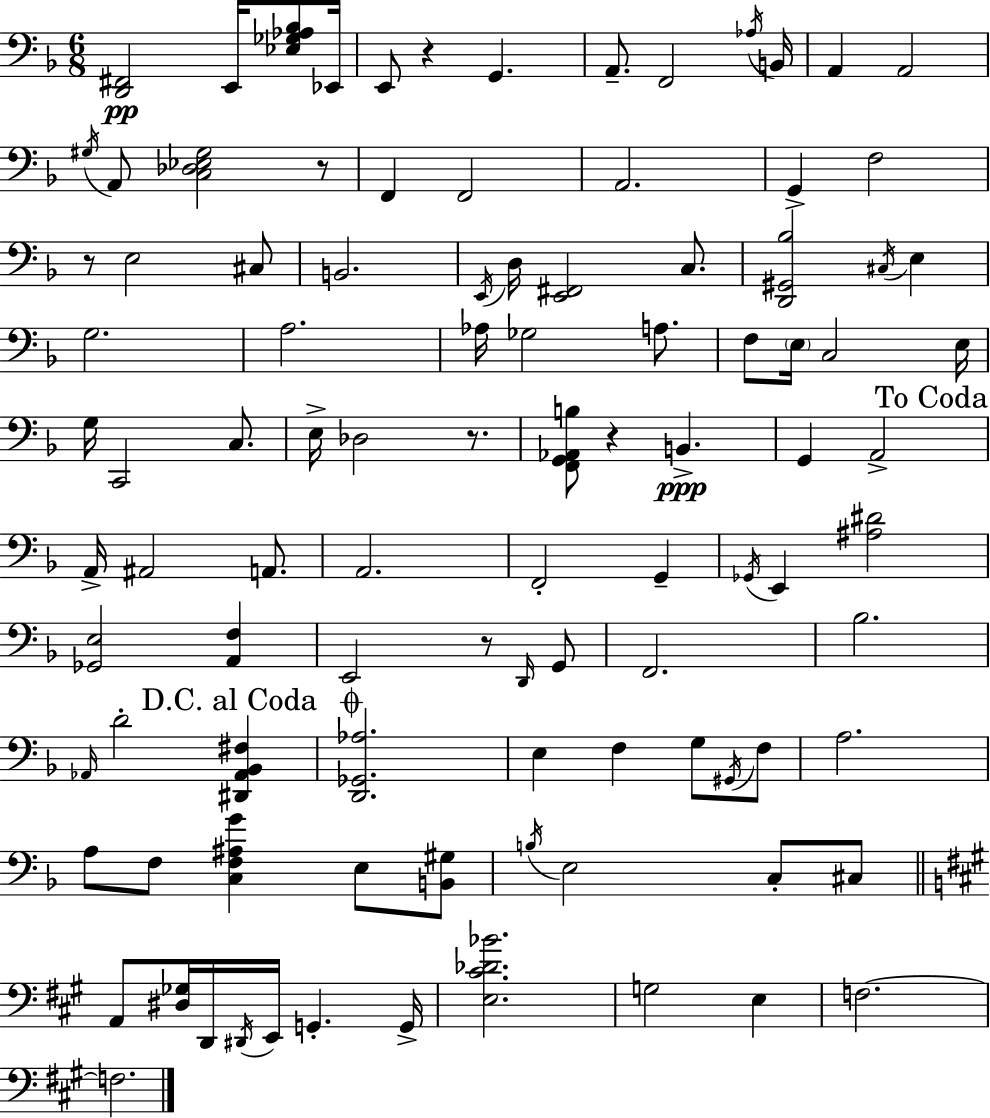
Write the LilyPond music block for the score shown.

{
  \clef bass
  \numericTimeSignature
  \time 6/8
  \key d \minor
  <d, fis,>2\pp e,16 <ees ges aes bes>8 ees,16 | e,8 r4 g,4. | a,8.-- f,2 \acciaccatura { aes16 } b,16 | a,4 a,2 | \break \acciaccatura { gis16 } a,8 <c des ees gis>2 r8 | f,4 f,2 | a,2. | g,4-> f2 | \break r8 e2 cis8 | b,2. | \acciaccatura { e,16 } d16 <e, fis,>2 c8. | <d, gis, bes>2 \acciaccatura { cis16 } e4 | \break g2. | a2. | aes16 ges2 a8. | f8 \parenthesize e16 c2 e16 | \break g16 c,2 c8. | e16-> des2 r8. | <f, g, aes, b>8 r4 b,4.->\ppp | g,4 a,2-> | \break \once \override Score.RehearsalMark.break-visibility = #begin-of-line-invisible \once \override Score.RehearsalMark.self-alignment-X = #RIGHT \mark "To Coda" a,16-> ais,2 a,8. | a,2. | f,2-. g,4-- | \acciaccatura { ges,16 } e,4 <ais dis'>2 | \break <ges, e>2 <a, f>4 | e,2 r8 \grace { d,16 } g,8 | f,2. | bes2. | \break \grace { aes,16 } d'2-. <dis, aes, bes, fis>4 | \once \override Score.RehearsalMark.break-visibility = #begin-of-line-invisible \once \override Score.RehearsalMark.self-alignment-X = #RIGHT \mark "D.C. al Coda" <>^\markup { \musicglyph "scripts.coda" } <d, ges, aes>2. | e4 f4 g8 \acciaccatura { gis,16 } f8 | a2. | \break a8 f8 <c f ais g'>4 e8 <b, gis>8 | \acciaccatura { b16 } e2 c8-. cis8 | \bar "||" \break \key a \major a,8 <dis ges>16 d,16 \acciaccatura { dis,16 } e,16 g,4.-. g,16-> | <e cis' des' bes'>2. | g2 e4 | f2.~ | \break f2. | \bar "|."
}